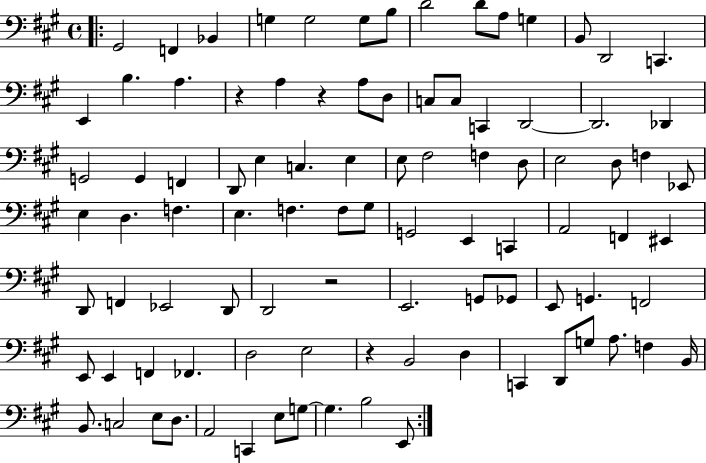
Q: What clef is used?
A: bass